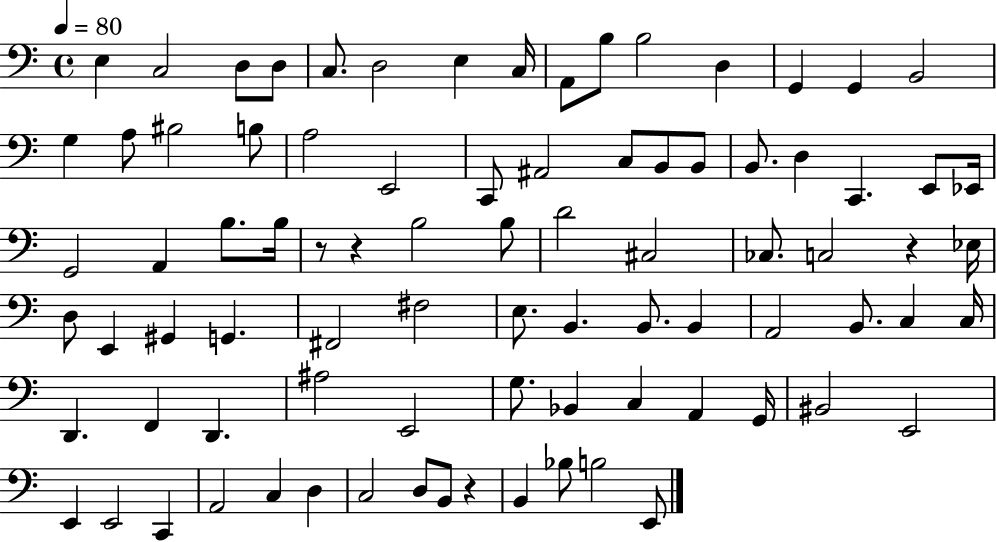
{
  \clef bass
  \time 4/4
  \defaultTimeSignature
  \key c \major
  \tempo 4 = 80
  e4 c2 d8 d8 | c8. d2 e4 c16 | a,8 b8 b2 d4 | g,4 g,4 b,2 | \break g4 a8 bis2 b8 | a2 e,2 | c,8 ais,2 c8 b,8 b,8 | b,8. d4 c,4. e,8 ees,16 | \break g,2 a,4 b8. b16 | r8 r4 b2 b8 | d'2 cis2 | ces8. c2 r4 ees16 | \break d8 e,4 gis,4 g,4. | fis,2 fis2 | e8. b,4. b,8. b,4 | a,2 b,8. c4 c16 | \break d,4. f,4 d,4. | ais2 e,2 | g8. bes,4 c4 a,4 g,16 | bis,2 e,2 | \break e,4 e,2 c,4 | a,2 c4 d4 | c2 d8 b,8 r4 | b,4 bes8 b2 e,8 | \break \bar "|."
}